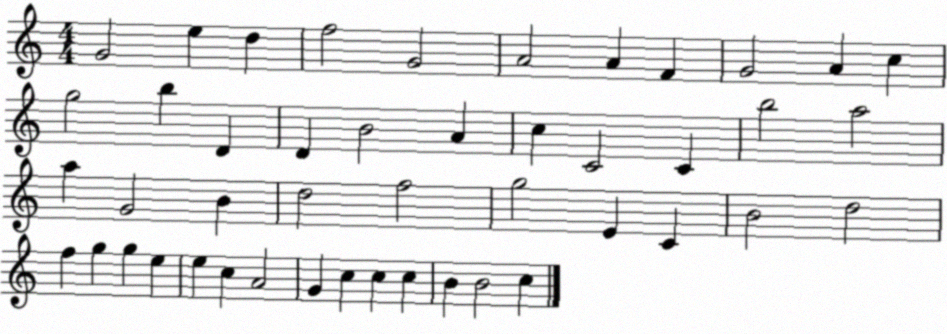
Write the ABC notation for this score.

X:1
T:
M:4/4
L:1/8
K:C
G4 e2 d2 | f4 G4 | A4 A2 F2 | G4 A2 c2 |
g4 b2 D2 | D2 B4 A2 | c2 C4 C2 | b4 a4 |
a2 G4 B2 | d4 f4 | g4 E2 C2 | B4 d4 |
f2 g2 g2 e2 | e2 c2 A4 | G2 c2 c2 c2 | B2 B4 c2 |]